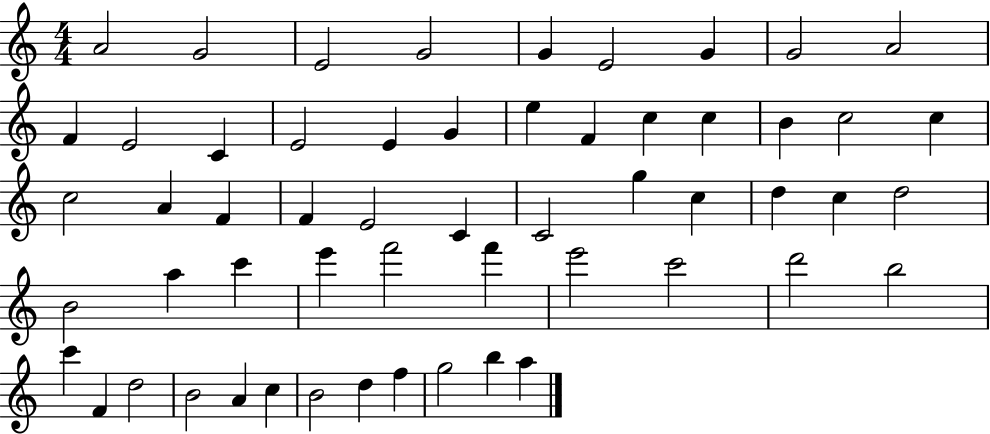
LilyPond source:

{
  \clef treble
  \numericTimeSignature
  \time 4/4
  \key c \major
  a'2 g'2 | e'2 g'2 | g'4 e'2 g'4 | g'2 a'2 | \break f'4 e'2 c'4 | e'2 e'4 g'4 | e''4 f'4 c''4 c''4 | b'4 c''2 c''4 | \break c''2 a'4 f'4 | f'4 e'2 c'4 | c'2 g''4 c''4 | d''4 c''4 d''2 | \break b'2 a''4 c'''4 | e'''4 f'''2 f'''4 | e'''2 c'''2 | d'''2 b''2 | \break c'''4 f'4 d''2 | b'2 a'4 c''4 | b'2 d''4 f''4 | g''2 b''4 a''4 | \break \bar "|."
}